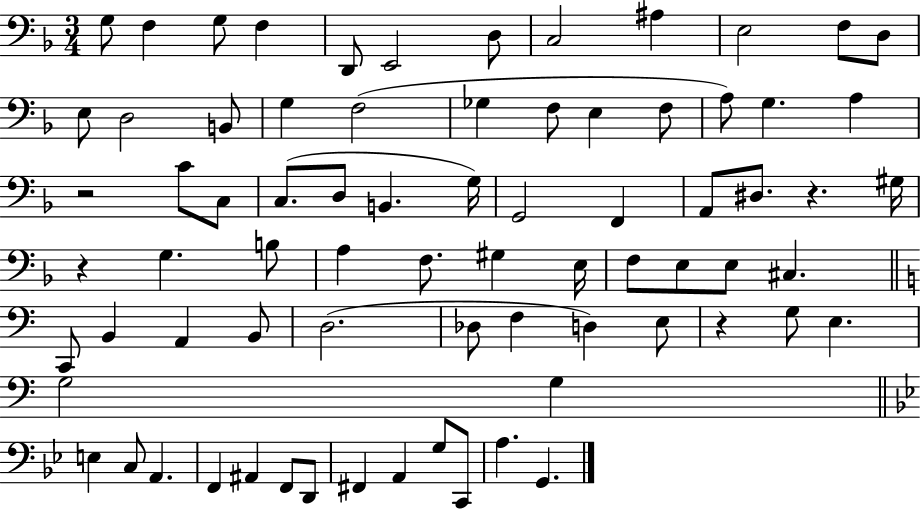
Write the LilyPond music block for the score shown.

{
  \clef bass
  \numericTimeSignature
  \time 3/4
  \key f \major
  g8 f4 g8 f4 | d,8 e,2 d8 | c2 ais4 | e2 f8 d8 | \break e8 d2 b,8 | g4 f2( | ges4 f8 e4 f8 | a8) g4. a4 | \break r2 c'8 c8 | c8.( d8 b,4. g16) | g,2 f,4 | a,8 dis8. r4. gis16 | \break r4 g4. b8 | a4 f8. gis4 e16 | f8 e8 e8 cis4. | \bar "||" \break \key c \major c,8 b,4 a,4 b,8 | d2.( | des8 f4 d4) e8 | r4 g8 e4. | \break g2 g4 | \bar "||" \break \key bes \major e4 c8 a,4. | f,4 ais,4 f,8 d,8 | fis,4 a,4 g8 c,8 | a4. g,4. | \break \bar "|."
}